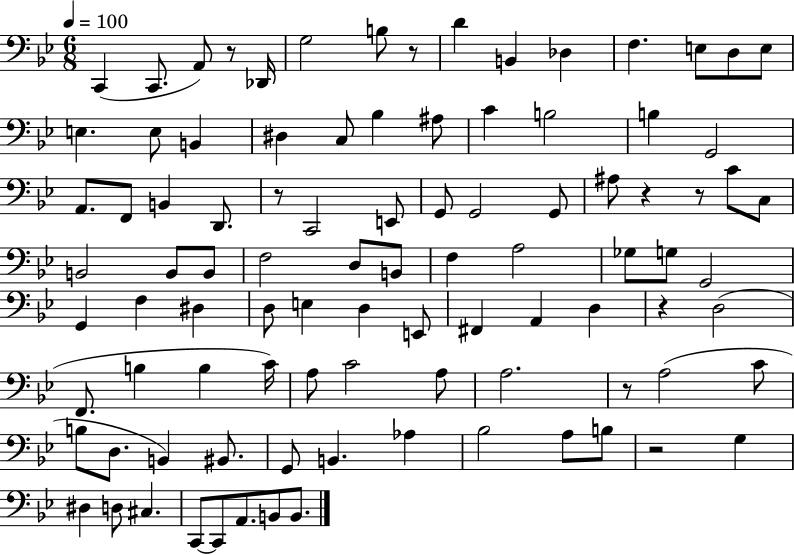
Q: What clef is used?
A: bass